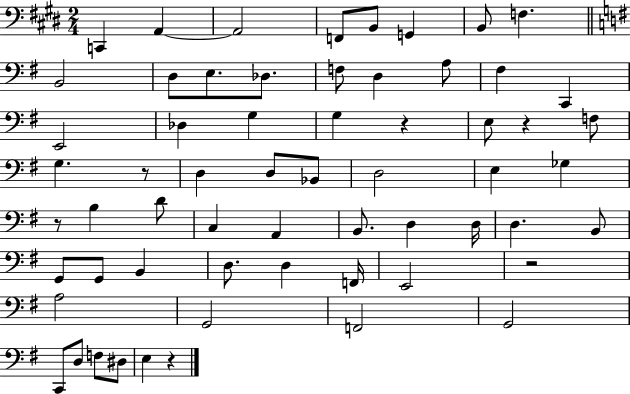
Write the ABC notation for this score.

X:1
T:
M:2/4
L:1/8
K:E clef=bass
=C,,2 A,,2- | A,,4 | =F,, B,, =G,,2 | B,, =F,3 ||
K:G clef=bass
B,,4 | D, E,3/2 _D,3/2 | =F, D,2 A, | F,2 C,,2 |
E,,4 | _D,2 G,2 | G,2 z2 | E, z2 =F, |
G,3 z | D,2 D, _B,, | D,4 | E,2 _G,2 |
z B,2 D | C,2 A,,2 | B,,3/2 D,2 D,/2 | D,3 B,, |
G,, G,, B,,2 | D,3/2 D,2 =F,,/2 | E,,4 | z4 |
A,4 | G,,4 | =F,,4 | G,,4 |
C,, D, =F, ^D, | E,2 z2 |]